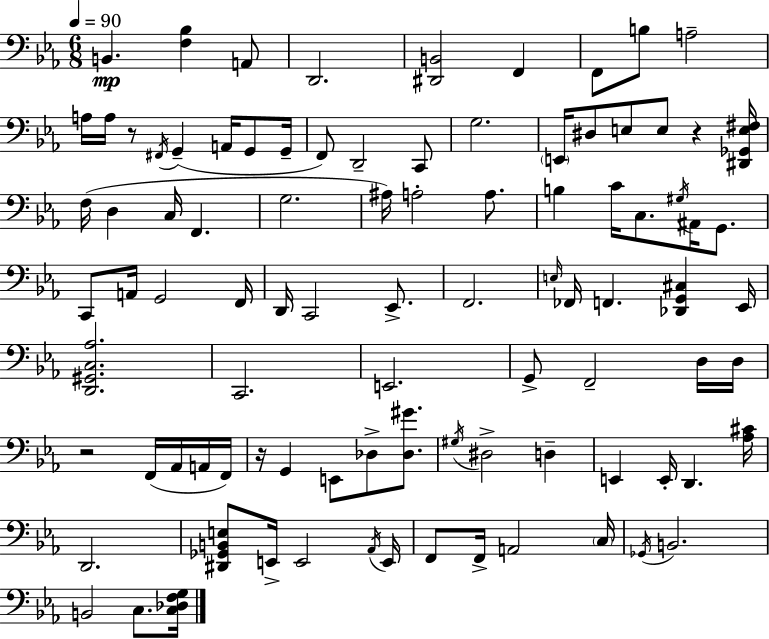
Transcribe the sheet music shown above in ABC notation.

X:1
T:
M:6/8
L:1/8
Q:1/4=90
K:Cm clef=bass
!mp!=B,,3 [F,_B,]2 =A,, | D,,6 | [^D,,=B,,]4 F,,2 | F,, =B, !tenuto!=A,4 |
=A,/2 =A,/2 z {/^F,,/2} (!tenuto!G,,2 =A,,/2 G,, !tenuto!G,,/2 | F,,) !tenuto!D,,4 C,, | G,6 | =E,,/2 ^D, =E, =E, z2 [^D,,_G,,=E,^F,]/2 |
(F,/2 D,2 C,/2 F,,3 | G,6 | ^A,/2) .=A,4 =A,3/2 | =B,2 C/2 C,3/2 {/^G,/2} ^A,,/2 =G,,3/2 |
C,, =A,,/2 G,,4 F,,/2 | D,,/2 C,,4 !accent!E,,3/2 | F,,6 | {=E,/2} _F,,/2 =F,,3 [_D,,G,,^C,]2 _E,,/2 |
[D,,^G,,C,A,]6 | C,,6 | =E,,6 | !accent!G,, !tenuto!F,,4 D,/2 D,/2 |
z4 (F,,/2 A,,/2 =A,,/2 F,,/2) | z/2 G,,2 =E,, !accent!_D, [_D,^G]3/2 | {/^G,/2} !accent!^D,4 !tenuto!=D,2 | =E,,2 .=E,,/2 D,,3 [A,^C]/2 |
D,,6 | [^D,,_G,,=B,,=E,] !accent!=E,,/2 =E,,4 {/A,,/2} =E,,/2 | F,, !accent!F,,/2 =A,,4 C,/2 | {/_G,,/2} =B,,6 |
=B,,4 C,3/2 [C,_D,F,G,]/2 |]